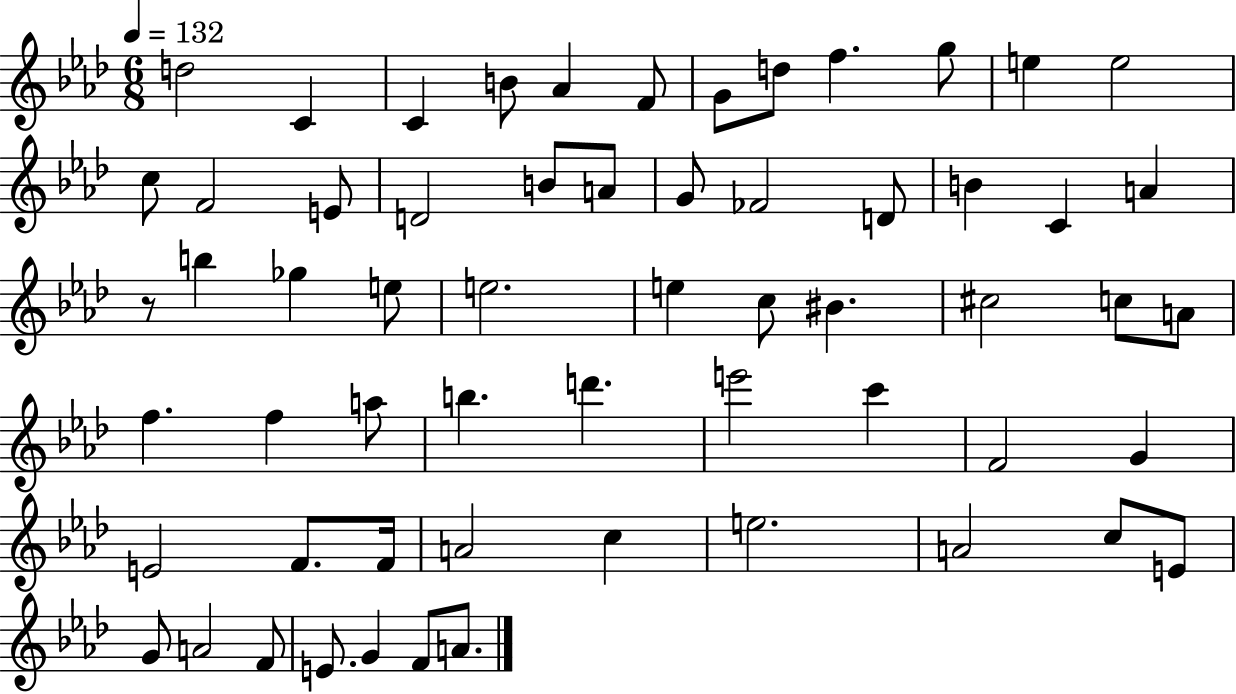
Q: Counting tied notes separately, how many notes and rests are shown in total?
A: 60